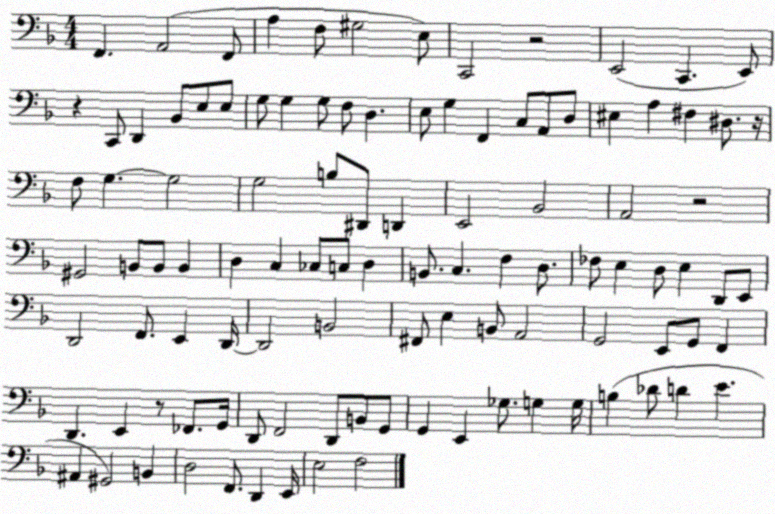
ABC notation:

X:1
T:
M:4/4
L:1/8
K:F clef=bass
F,,3 (A,,4 F,, | A,2 F, ^G,4 E,) | C,,4 z4 | (E,,4 C,,3 E,,) |
z2 C,, D,,2 B,, E, E, | G, G,2 G, F, D,3 | E, G,2 F,,2 C, A,, D, | ^E,2 A,2 ^F,2 ^D,3/2 z/2 |
F, G,3- G,4 | G,4 =B, ^D,, =D,,2 | E,,4 B,,4 | A,,4 z4 |
^G,,4 =B,, =B,, =B,,2 | D,2 C,2 _C, =C, D,2 | =B,,3/2 C,3 F,2 D,3/2 | _F, E,2 D, E,2 D,, E,, |
D,,4 F,,3/2 E,,2 D,,/2- | D,,4 =B,,4 | ^F,, E,2 =B,, A,,4 | G,,4 E,, G,, F,,2 |
D,,3 E,,2 z _F,,3/2 G,,/2 | D,, F,,4 D,, =B,, G,, | G,,2 E,,2 _G,3/2 =G,2 =G,/2 | (=B,2 _D =D2 E3 |
^A,,2 ^G,,4) =B,,2 | D,4 F,,3/2 D,,2 E,,/2 | E,4 F,4 |]